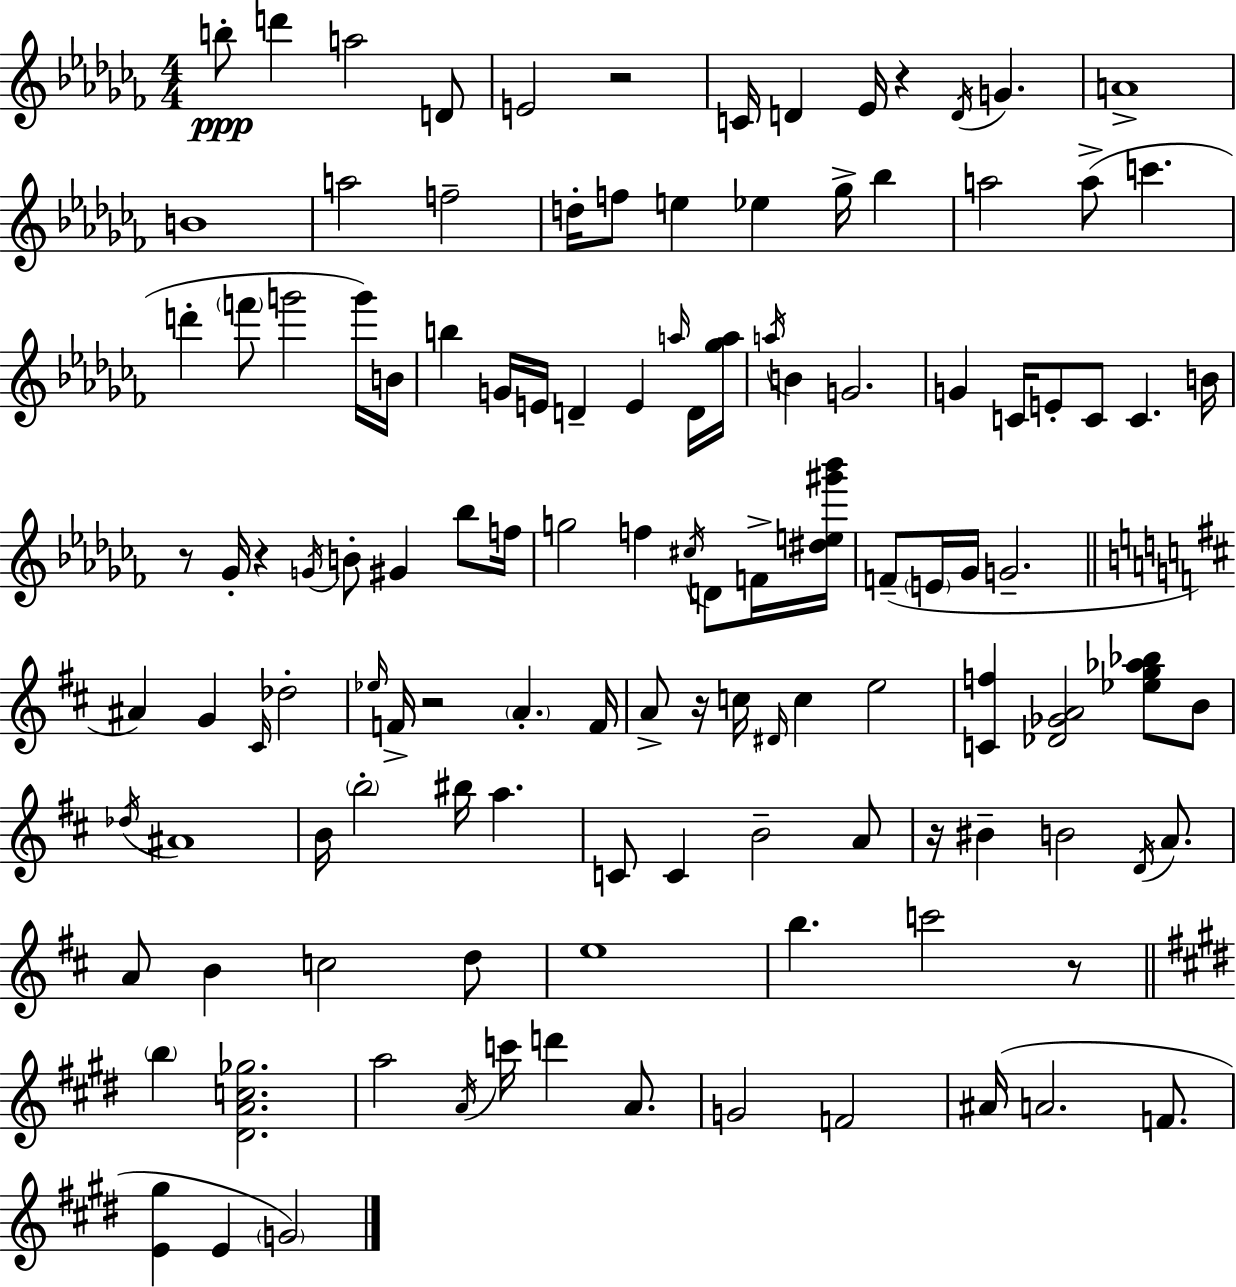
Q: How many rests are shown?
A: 8